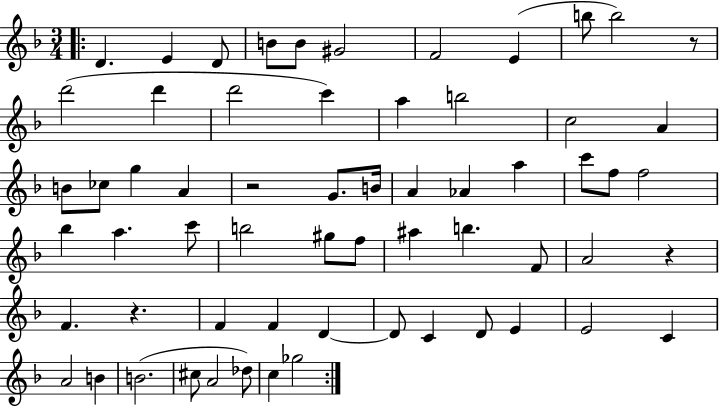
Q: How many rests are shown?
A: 4